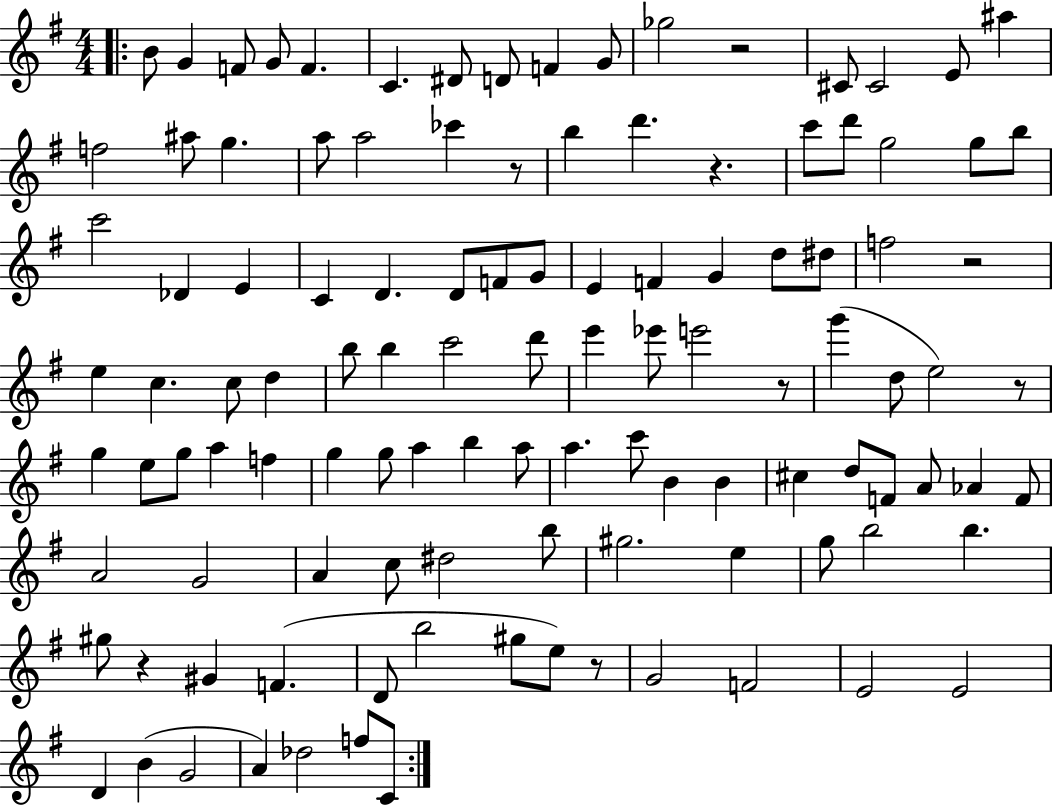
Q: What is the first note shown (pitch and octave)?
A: B4